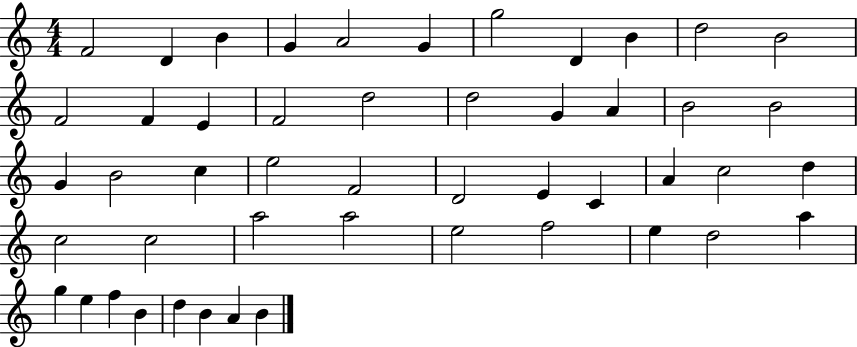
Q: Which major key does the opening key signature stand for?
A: C major